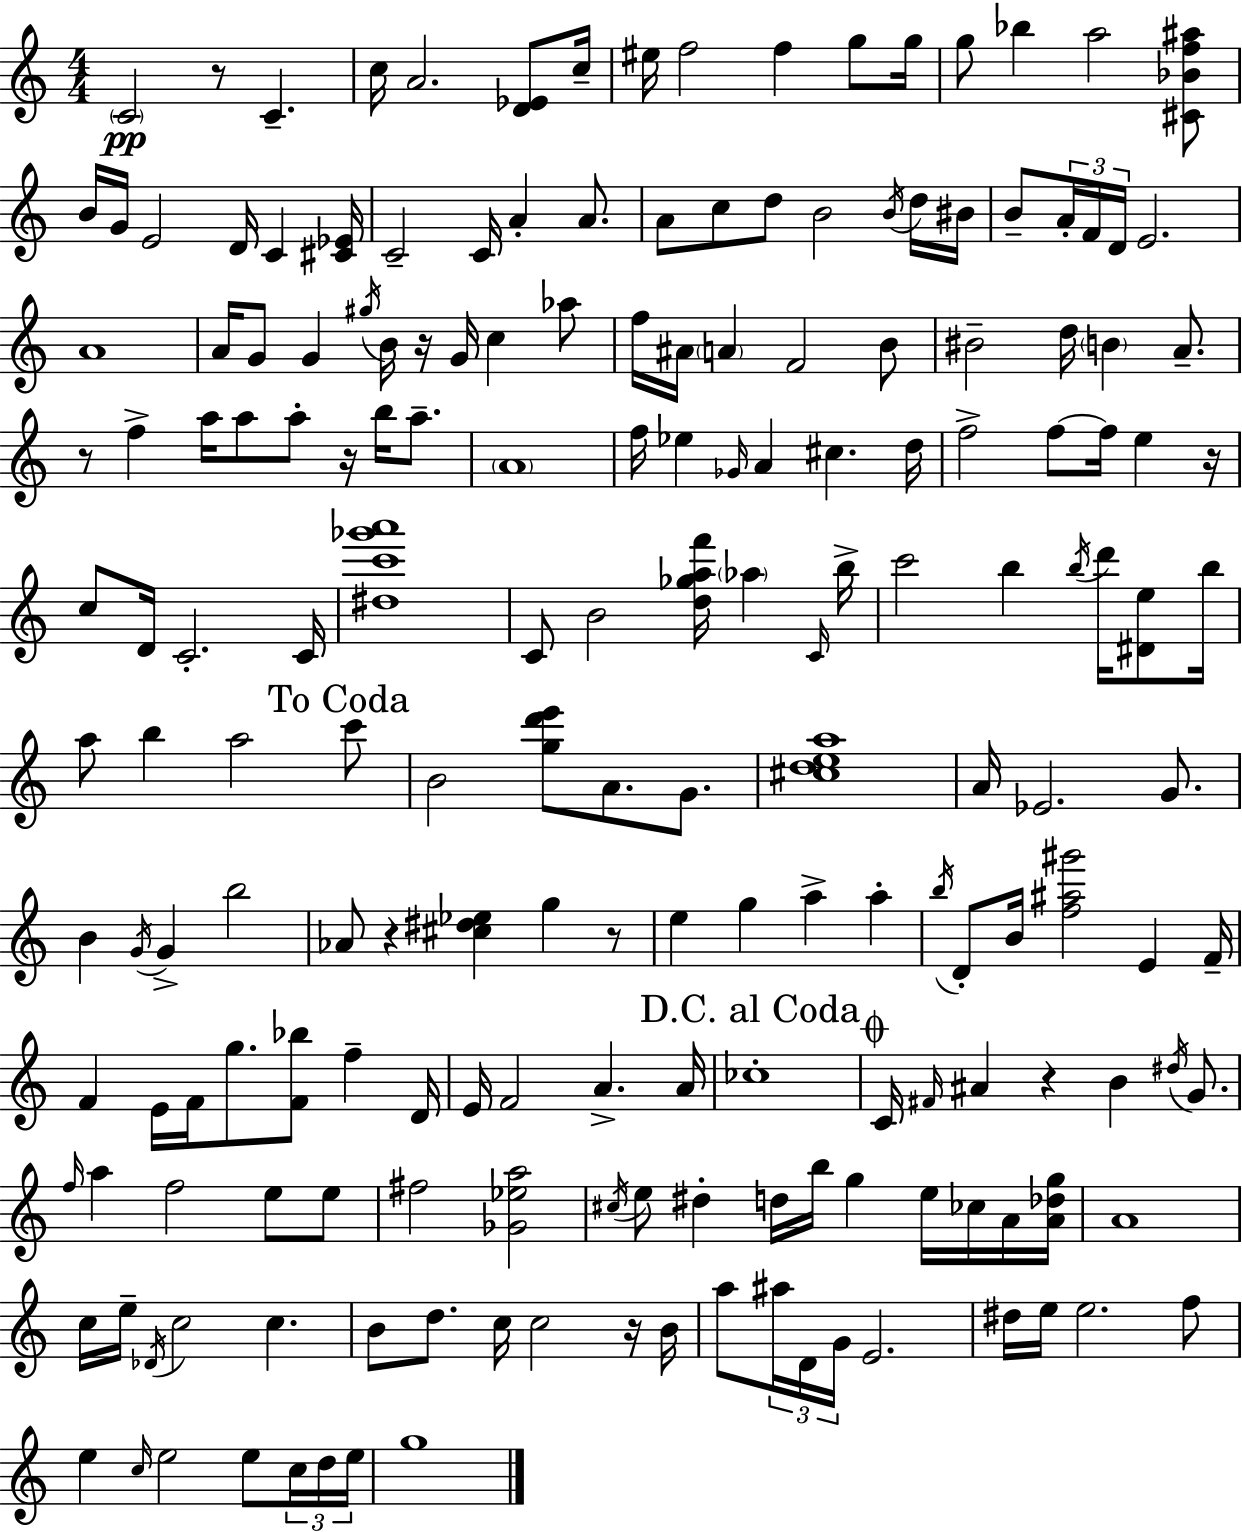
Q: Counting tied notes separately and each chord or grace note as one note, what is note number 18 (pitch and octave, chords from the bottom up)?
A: E4